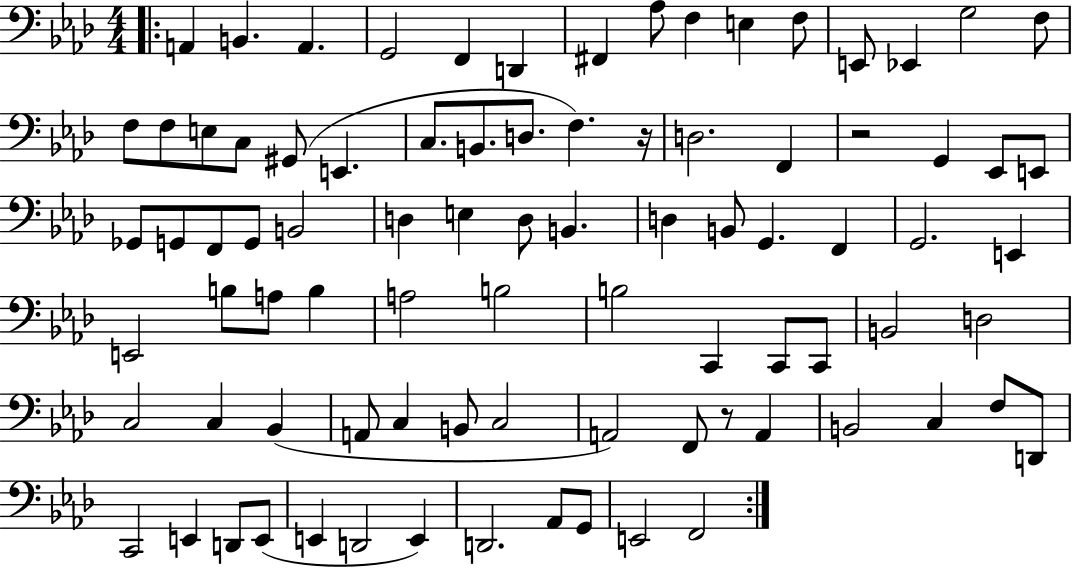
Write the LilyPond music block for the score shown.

{
  \clef bass
  \numericTimeSignature
  \time 4/4
  \key aes \major
  \repeat volta 2 { \bar ".|:" a,4 b,4. a,4. | g,2 f,4 d,4 | fis,4 aes8 f4 e4 f8 | e,8 ees,4 g2 f8 | \break f8 f8 e8 c8 gis,8( e,4. | c8. b,8. d8. f4.) r16 | d2. f,4 | r2 g,4 ees,8 e,8 | \break ges,8 g,8 f,8 g,8 b,2 | d4 e4 d8 b,4. | d4 b,8 g,4. f,4 | g,2. e,4 | \break e,2 b8 a8 b4 | a2 b2 | b2 c,4 c,8 c,8 | b,2 d2 | \break c2 c4 bes,4( | a,8 c4 b,8 c2 | a,2) f,8 r8 a,4 | b,2 c4 f8 d,8 | \break c,2 e,4 d,8 e,8( | e,4 d,2 e,4) | d,2. aes,8 g,8 | e,2 f,2 | \break }
}